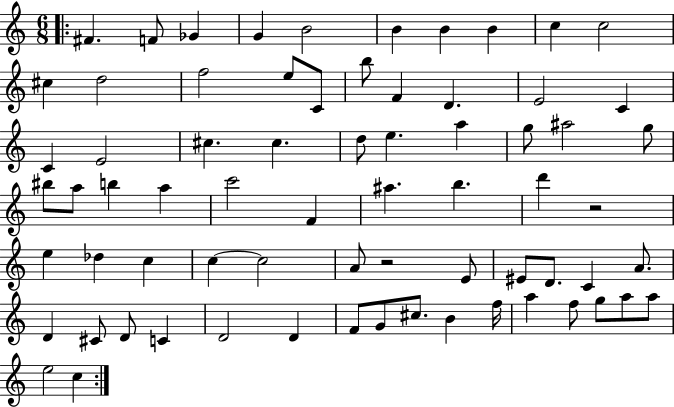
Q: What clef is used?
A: treble